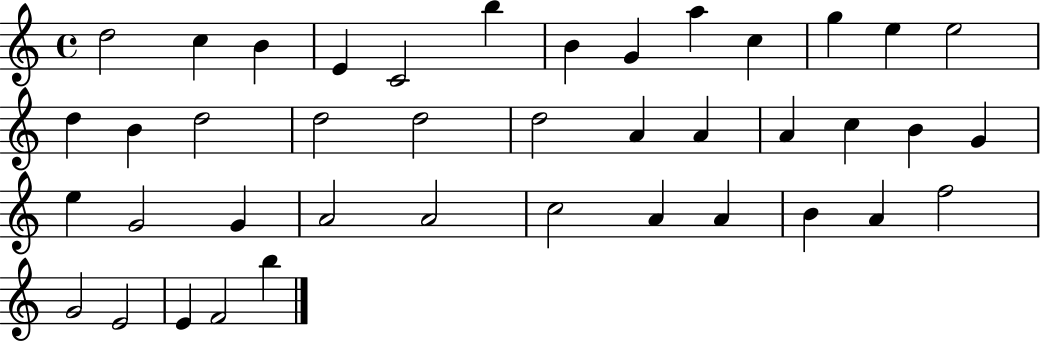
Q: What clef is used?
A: treble